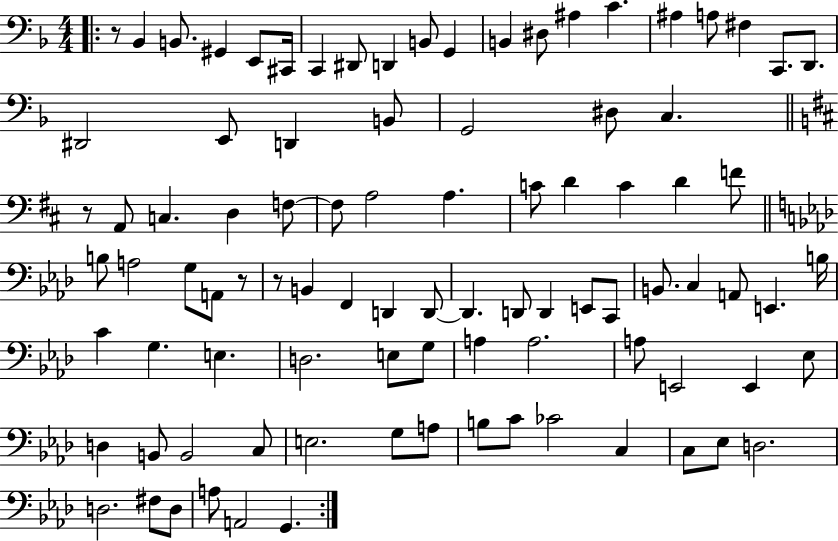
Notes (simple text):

R/e Bb2/q B2/e. G#2/q E2/e C#2/s C2/q D#2/e D2/q B2/e G2/q B2/q D#3/e A#3/q C4/q. A#3/q A3/e F#3/q C2/e. D2/e. D#2/h E2/e D2/q B2/e G2/h D#3/e C3/q. R/e A2/e C3/q. D3/q F3/e F3/e A3/h A3/q. C4/e D4/q C4/q D4/q F4/e B3/e A3/h G3/e A2/e R/e R/e B2/q F2/q D2/q D2/e D2/q. D2/e D2/q E2/e C2/e B2/e. C3/q A2/e E2/q. B3/s C4/q G3/q. E3/q. D3/h. E3/e G3/e A3/q A3/h. A3/e E2/h E2/q Eb3/e D3/q B2/e B2/h C3/e E3/h. G3/e A3/e B3/e C4/e Cb4/h C3/q C3/e Eb3/e D3/h. D3/h. F#3/e D3/e A3/e A2/h G2/q.